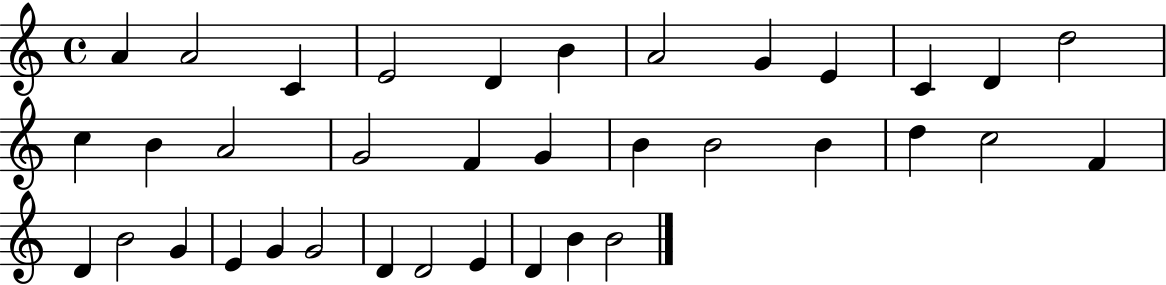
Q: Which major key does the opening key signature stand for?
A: C major